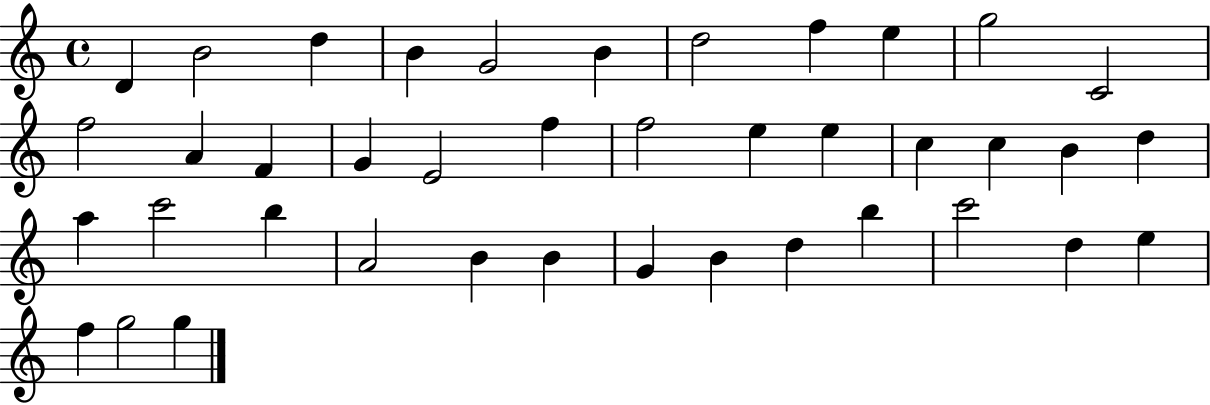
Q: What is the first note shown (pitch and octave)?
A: D4